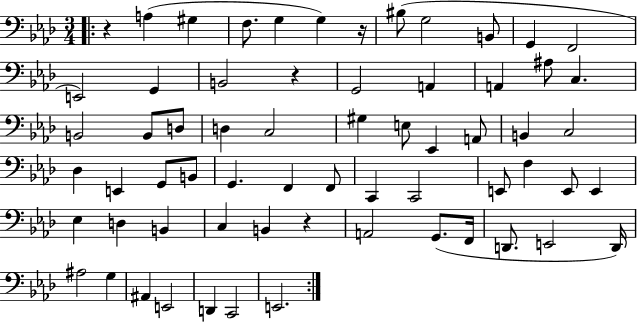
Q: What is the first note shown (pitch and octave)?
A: A3